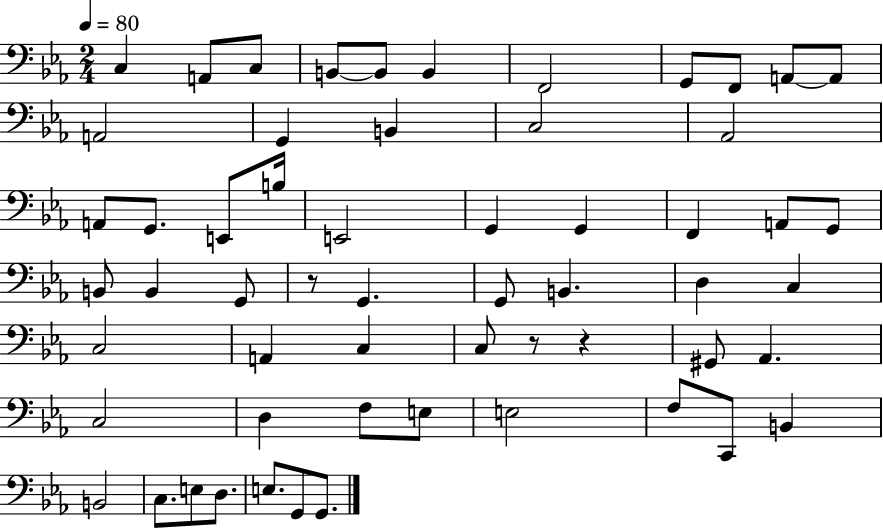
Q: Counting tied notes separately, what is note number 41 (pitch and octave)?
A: C3